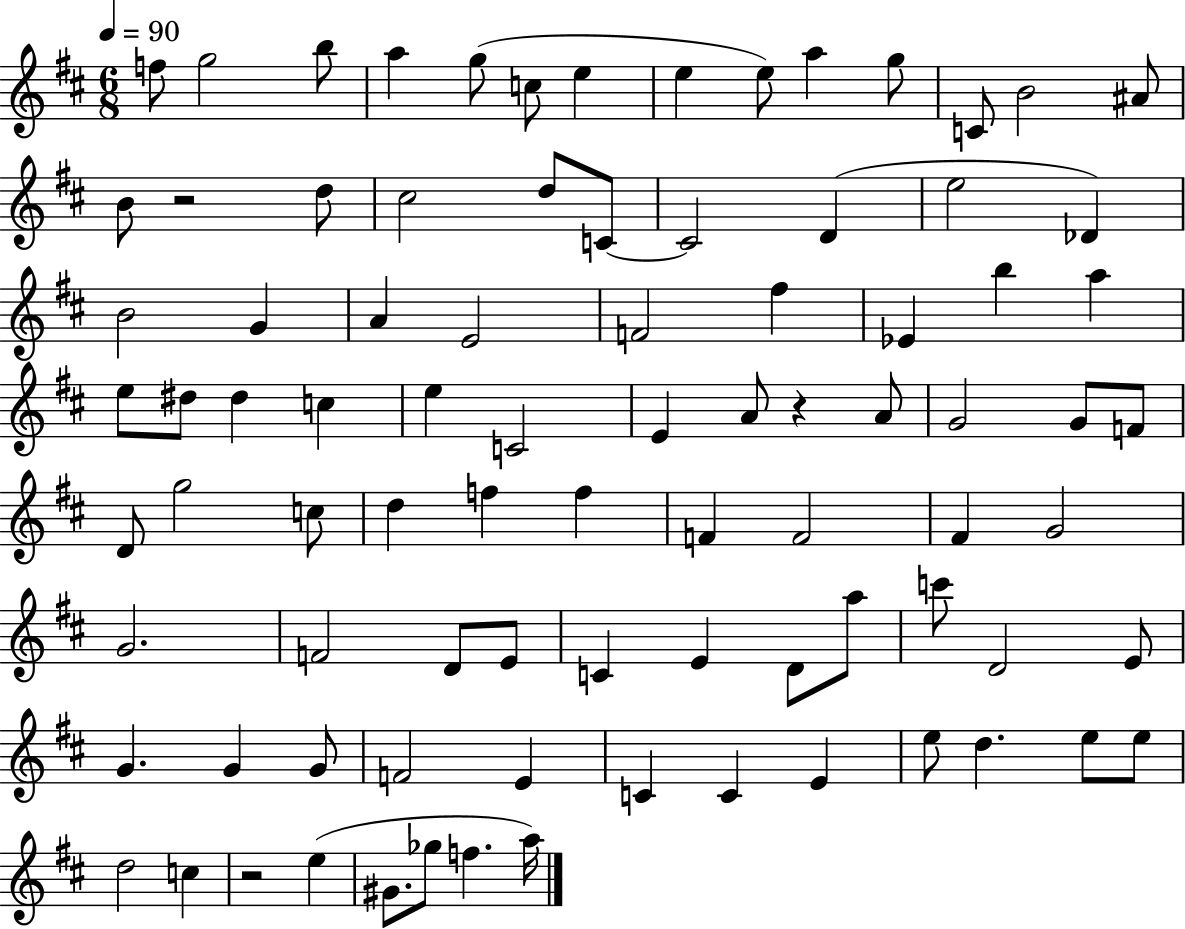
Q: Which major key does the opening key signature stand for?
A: D major